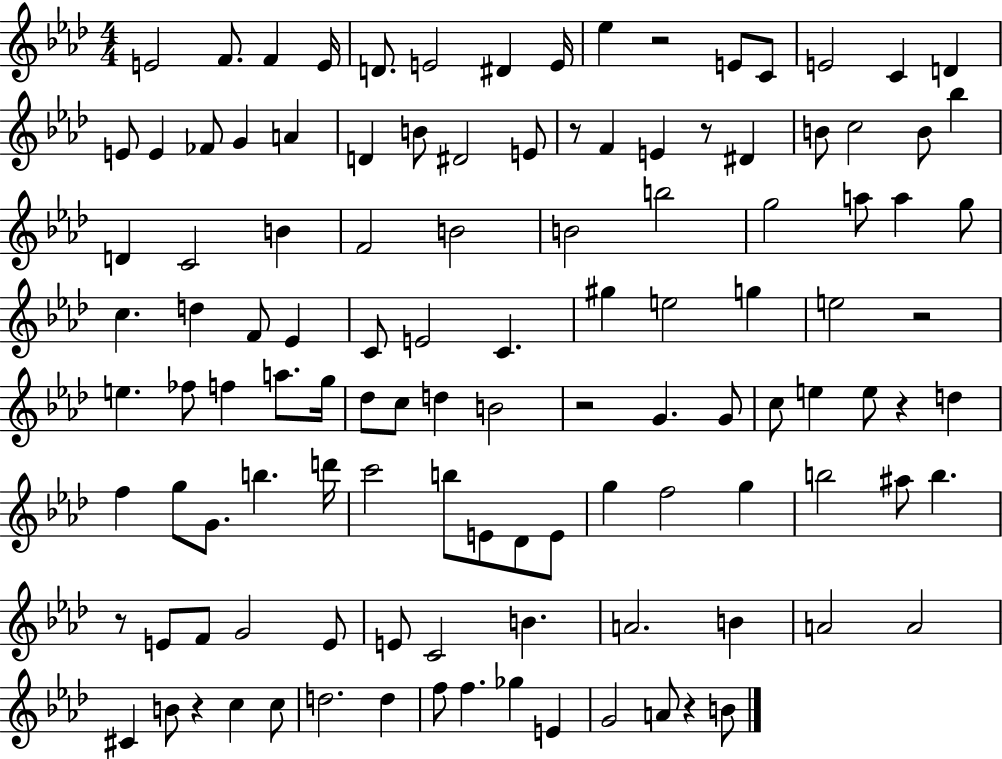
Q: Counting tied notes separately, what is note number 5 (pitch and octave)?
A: D4